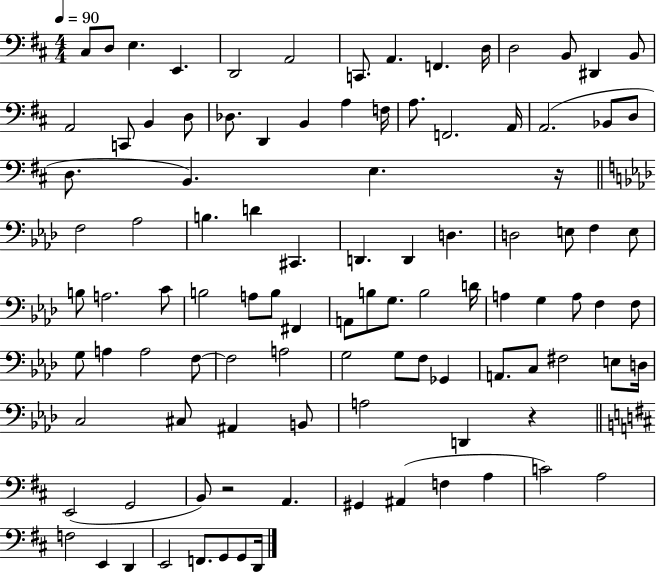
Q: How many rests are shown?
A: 3